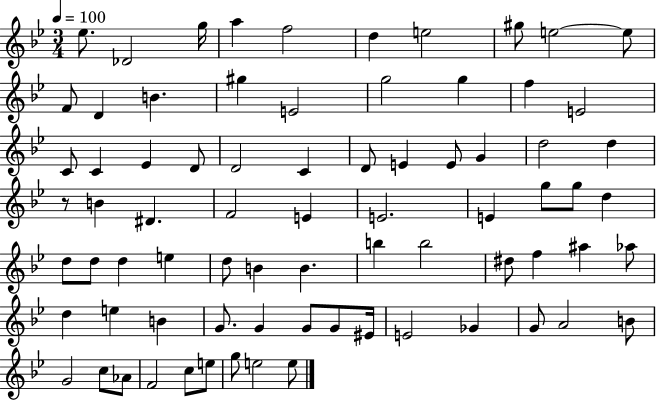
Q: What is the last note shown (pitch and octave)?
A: E5